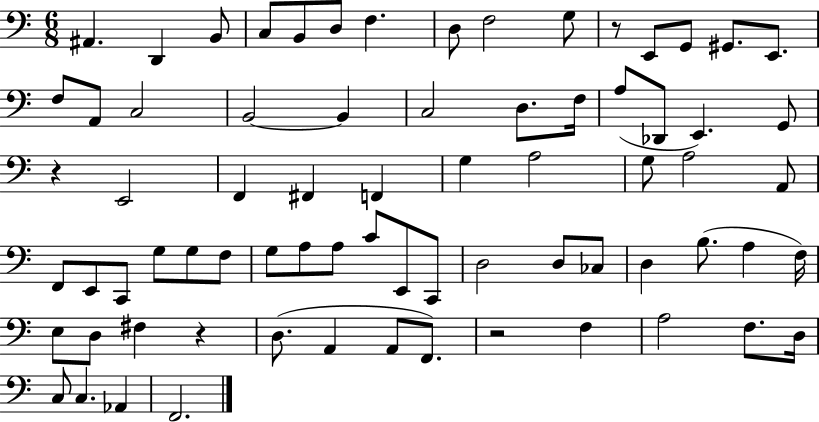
X:1
T:
M:6/8
L:1/8
K:C clef=bass
^A,,3 D,,2 B,, | C, B,, D, F,3 | D, F,4 G, | z E,, G,, ^G,,3/2 E,,3/2 |
F, A,, C,4 | B,,4- B,,2 | C,4 D,3/2 F,/2 | (A, _D,, E,,3) G,, |
z2 E,,4 | F,,2 ^F,,2 =F,,2 | G,2 A,4 | G, A,4 A,, |
F,, E,, C,, G, G, F, | G, A, A, C E,, C,, | D,4 D, _C, | D,2 (B,3/2 A,2 F,/2) |
E, D, ^F,2 z2 | (D,3/2 A,,2 A,, F,,3/2) | z4 F,2 | A,4 F,3/2 D,/2 |
C, C,3 _A,,2 | F,,6 |]